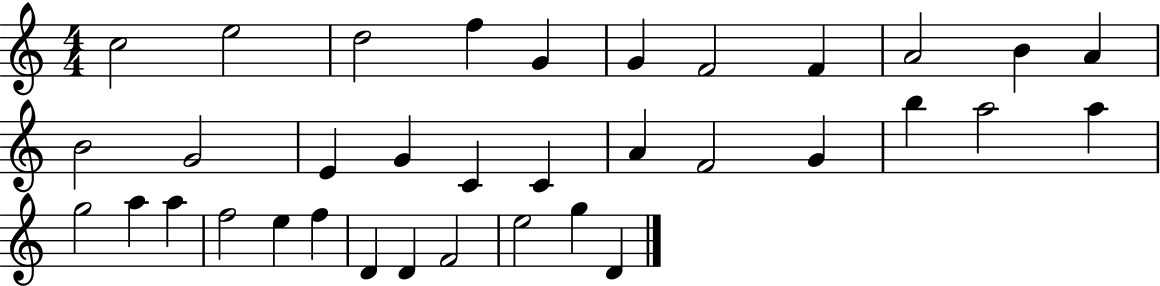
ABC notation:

X:1
T:
M:4/4
L:1/8
K:C
c4 e4 | d4 f2 G2 | G2 F4 F2 | A4 B2 A2 |
B4 G4 | E2 G2 C2 C2 | A2 F4 G2 | b2 a4 a2 |
g4 a2 a2 | f4 e2 f2 | D2 D2 F4 | e4 g2 D2 |]